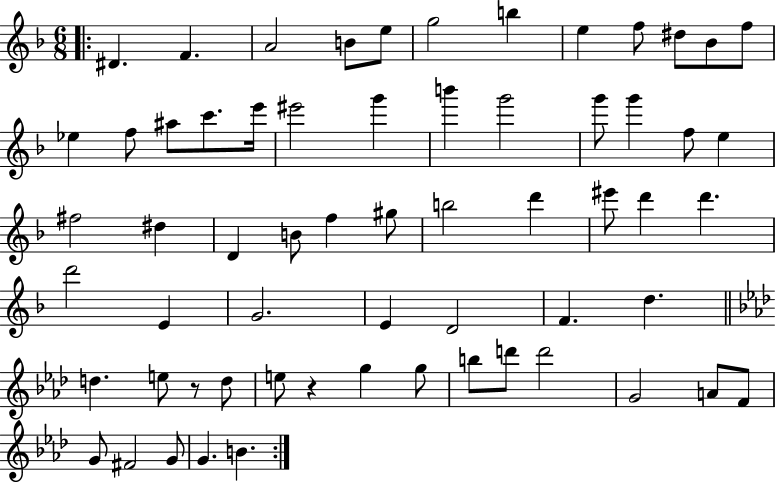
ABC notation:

X:1
T:
M:6/8
L:1/8
K:F
|: ^D3 F3 | A4 =B e | g4 =b2 | e2 f ^d B f |
_e2 f ^a c'3/2 =e'/2 | ^e'4 g'2 | =b'2 g'4 | g' g'2 f e2 |
^f4 ^d2 | D2 =B f2 ^g | =b4 d'2 | ^e' d'2 d'3 |
d'4 E2 | G6 | E2 D4 | F3 d3 ||
K:Fm
=d3 =e z =d | =e z2 g2 g | =b =d' =d'4 | G4 =A F |
G ^F4 G | G3 =B3 :|